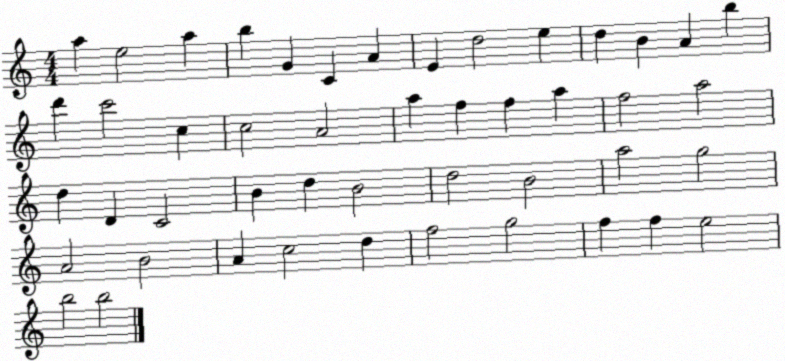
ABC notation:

X:1
T:
M:4/4
L:1/8
K:C
a2 e4 a2 | b2 G2 C2 A2 | E2 d4 e2 | d2 B2 A2 b2 |
d'2 c'4 c2 | c4 A4 | a2 f2 f2 a2 | f4 a4 |
d2 D2 C4 | B2 d2 B4 | d4 B4 | a4 g4 |
A4 B4 | A2 c4 d2 | f4 g4 | f2 f2 e4 |
b4 b4 |]